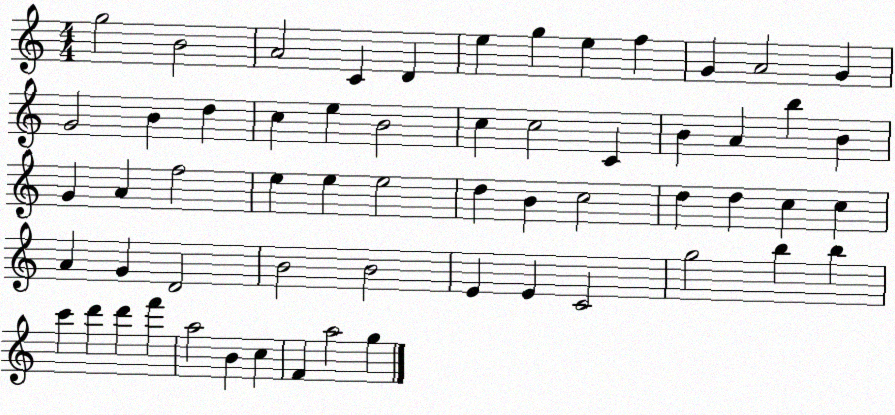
X:1
T:
M:4/4
L:1/8
K:C
g4 B4 | A4 C2 D2 | e2 g2 e2 f2 | G2 A4 G2 |
G4 B2 d2 | c2 e2 B4 | c2 c4 C2 | B2 A2 b2 B2 |
G2 A2 f4 | e2 e2 e4 | d2 B2 c4 | d2 d2 c2 c2 |
A2 G2 D4 | B4 B4 | E2 E2 C4 | g4 b2 b2 |
c'2 d'2 d'2 f'2 | a4 B2 c2 | F2 a4 g2 |]